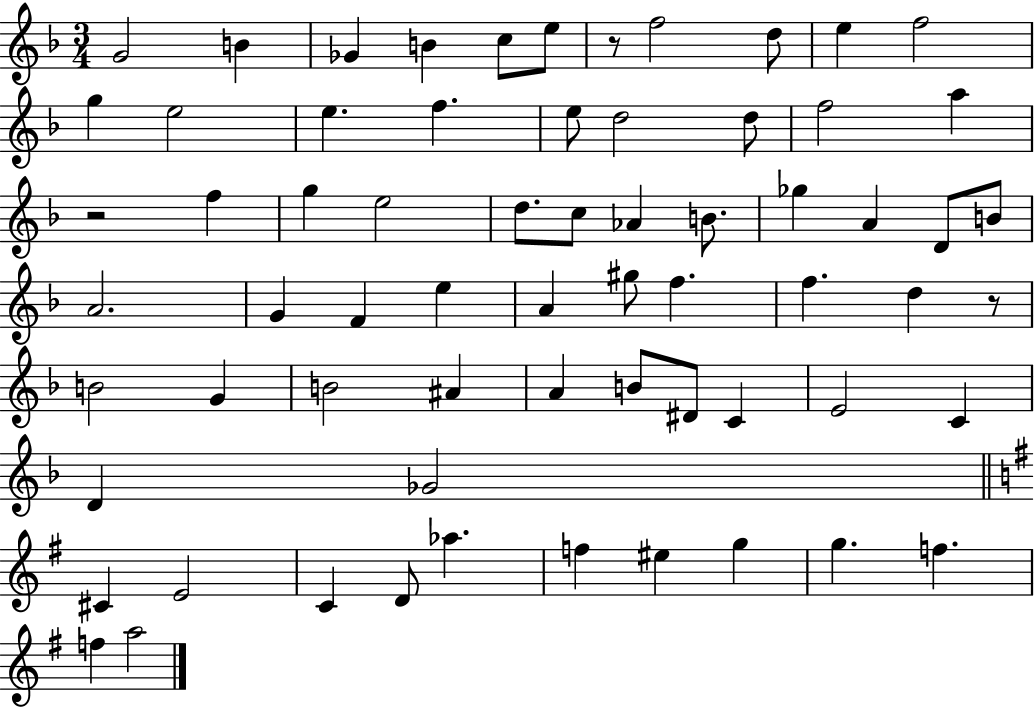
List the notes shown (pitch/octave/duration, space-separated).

G4/h B4/q Gb4/q B4/q C5/e E5/e R/e F5/h D5/e E5/q F5/h G5/q E5/h E5/q. F5/q. E5/e D5/h D5/e F5/h A5/q R/h F5/q G5/q E5/h D5/e. C5/e Ab4/q B4/e. Gb5/q A4/q D4/e B4/e A4/h. G4/q F4/q E5/q A4/q G#5/e F5/q. F5/q. D5/q R/e B4/h G4/q B4/h A#4/q A4/q B4/e D#4/e C4/q E4/h C4/q D4/q Gb4/h C#4/q E4/h C4/q D4/e Ab5/q. F5/q E#5/q G5/q G5/q. F5/q. F5/q A5/h